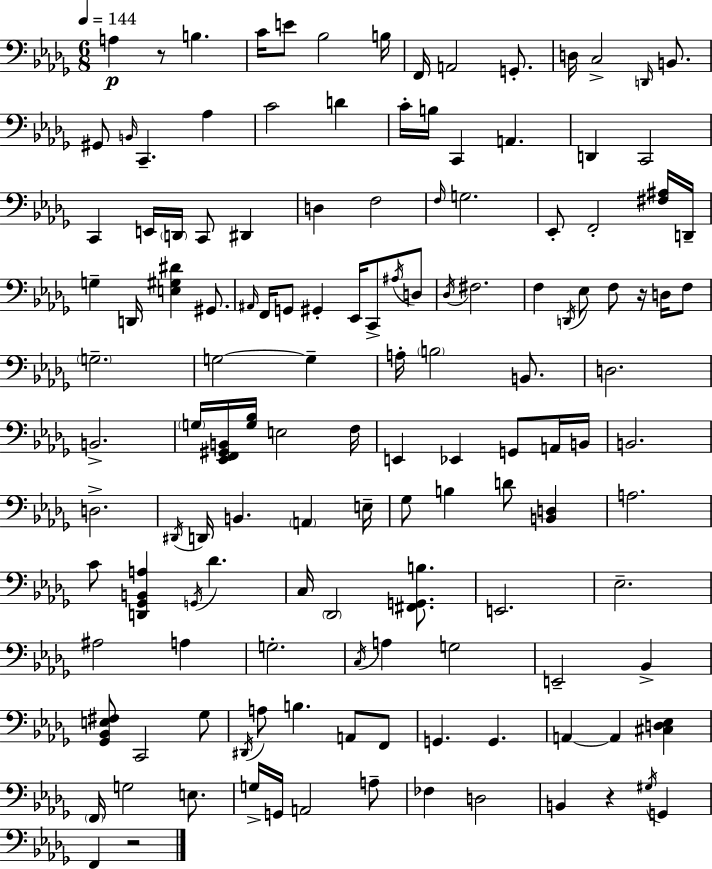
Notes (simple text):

A3/q R/e B3/q. C4/s E4/e Bb3/h B3/s F2/s A2/h G2/e. D3/s C3/h {D2/s} B2/e. G#2/e {B2/s} C2/q. Ab3/q C4/h D4/q C4/s B3/s C2/q A2/q. D2/q C2/h C2/q E2/s D2/s C2/e D#2/q D3/q F3/h {F3/s} G3/h. Eb2/e F2/h [F#3,A#3]/s D2/s G3/q D2/s [E3,G#3,D#4]/q G#2/e. {A#2/s} F2/s G2/e G#2/q Eb2/s C2/e {A#3/s} D3/e {Db3/s} F#3/h. F3/q {D2/s} Eb3/e F3/e R/s D3/s F3/e G3/h. G3/h G3/q A3/s B3/h B2/e. D3/h. B2/h. G3/s [Eb2,F2,G#2,B2]/s [G3,Bb3]/s E3/h F3/s E2/q Eb2/q G2/e A2/s B2/s B2/h. D3/h. {D#2/s} D2/s B2/q. A2/q E3/s Gb3/e B3/q D4/e [B2,D3]/q A3/h. C4/e [D2,Gb2,B2,A3]/q {G2/s} Db4/q. C3/s Db2/h [F#2,G2,B3]/e. E2/h. Eb3/h. A#3/h A3/q G3/h. {C3/s} A3/q G3/h E2/h Bb2/q [Gb2,Bb2,E3,F#3]/e C2/h Gb3/e {D#2/s} A3/e B3/q. A2/e F2/e G2/q. G2/q. A2/q A2/q [C#3,D3,Eb3]/q F2/s G3/h E3/e. G3/s G2/s A2/h A3/e Fb3/q D3/h B2/q R/q {G#3/s} G2/q F2/q R/h